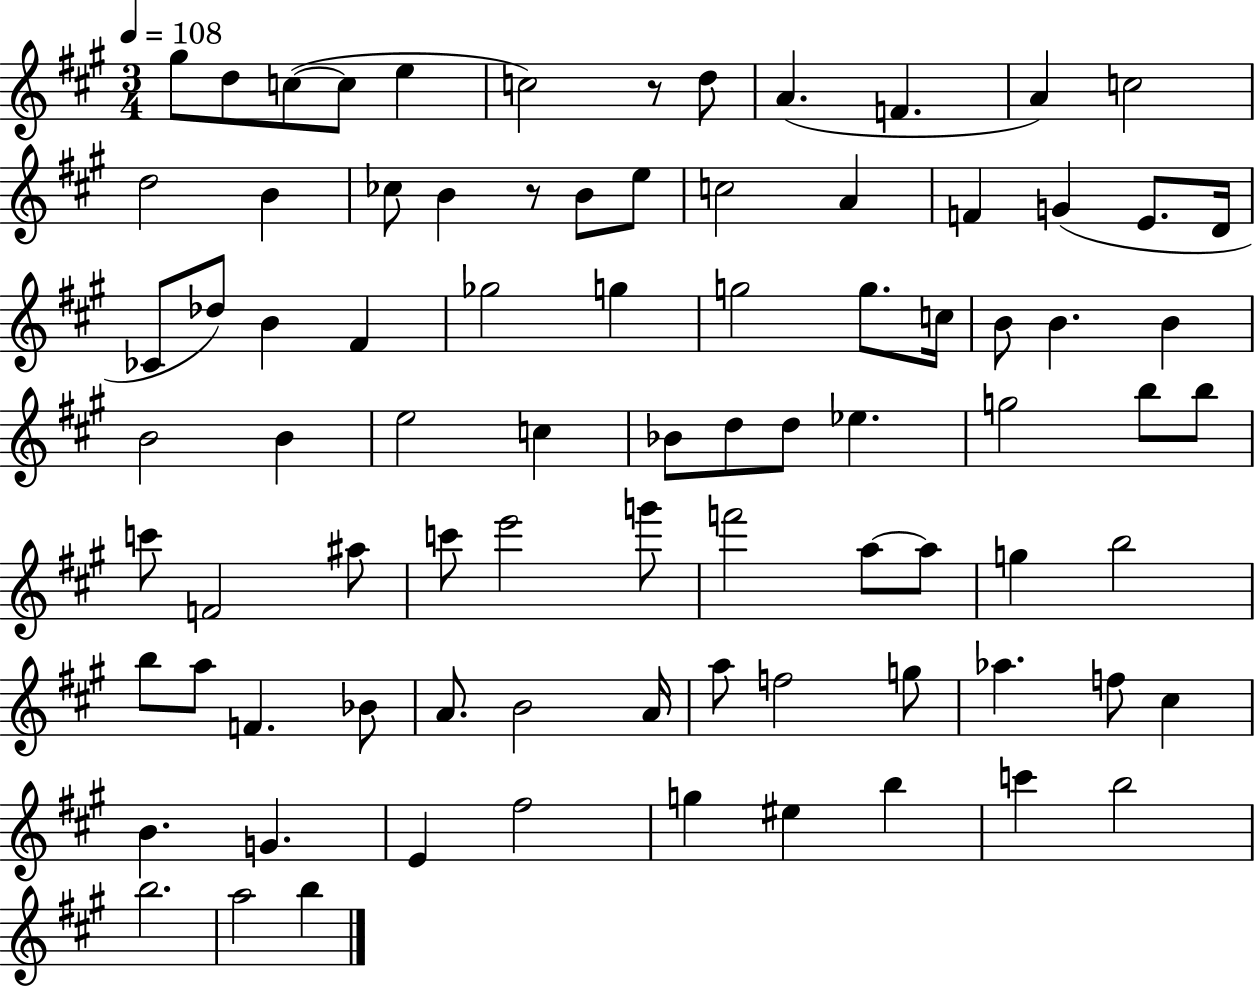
G#5/e D5/e C5/e C5/e E5/q C5/h R/e D5/e A4/q. F4/q. A4/q C5/h D5/h B4/q Cb5/e B4/q R/e B4/e E5/e C5/h A4/q F4/q G4/q E4/e. D4/s Cb4/e Db5/e B4/q F#4/q Gb5/h G5/q G5/h G5/e. C5/s B4/e B4/q. B4/q B4/h B4/q E5/h C5/q Bb4/e D5/e D5/e Eb5/q. G5/h B5/e B5/e C6/e F4/h A#5/e C6/e E6/h G6/e F6/h A5/e A5/e G5/q B5/h B5/e A5/e F4/q. Bb4/e A4/e. B4/h A4/s A5/e F5/h G5/e Ab5/q. F5/e C#5/q B4/q. G4/q. E4/q F#5/h G5/q E#5/q B5/q C6/q B5/h B5/h. A5/h B5/q